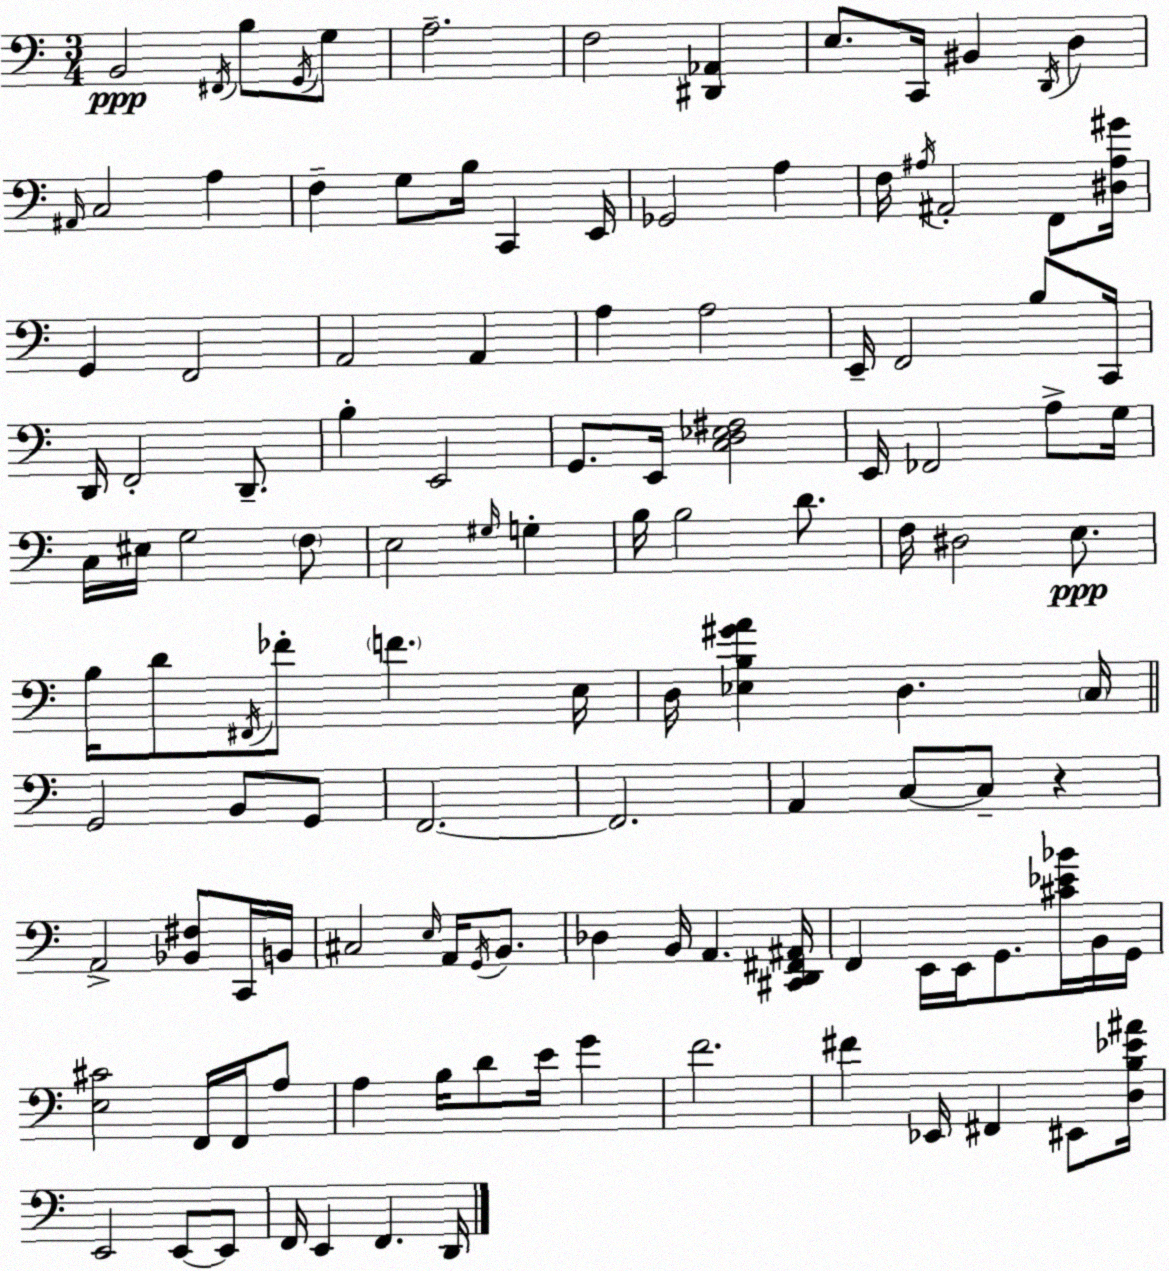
X:1
T:
M:3/4
L:1/8
K:C clef=bass
!ppp!B,,4 {/^F,,/2} B, {/G,,/2} G, | !tenuto!A,6 | F,4 [^D,,_A,,]2 | E,3/2 C,,/2 ^B,,2 {/D,,/2} D,2 |
{^A,,/2} C,4 =A,2 | !tenuto!F,2 G, B,/2 C,,2 E,,/2 | _G,,4 A,2 | F,/2 {/^A,/2} .^A,,4 F,, [^D,^A,^G]/2 |
G,,2 F,,4 | A,,4 A,,2 | A,2 A,4 | !tenuto!E,,/2 F,,4 B, C,,/2 |
D,,/2 .F,,4 !tenuto!D,,3/2 | .B,2 E,,4 | G,,3/2 E,,/2 [C,D,_E,^F,]4 | E,,/2 _F,,4 !accent!A, G,/2 |
C,/2 ^E,/2 G,4 F, | E,4 {^G,/2} .=G,2 | B,/2 B,4 D3/2 | F,/2 ^D,4 !ppp!E,3/2 |
B,/2 D {/^F,,/2} ._F =F3 E,/2 | D,/2 [_E,B,^GA]2 D,3 C,/2 ||
K:Am clef=bass
G,,4 B,, G,, | F,,6- | F,,6 | A,,2 C,- !tenuto!C, z2 |
!accent!A,,4 [_B,,^F,] C,,/2 =B,,/2 | ^C,4 {E,/2} A,,/2 {/G,,/2} B,,3/2 | _D,2 B,,/2 A,,3 [^C,,=D,,^F,,^A,,]/2 | F,,2 E,,/2 E,,/2 G,,3/2 [^C_E_B]/2 =B,,/2 G,,/2 |
[E,^C]4 F,,/2 F,,/2 A, | A,2 B,/2 D E/2 G2 | F6 | ^F2 _E,,/2 ^F,,2 ^E,, [D,B,_E^A]/2 |
E,,4 E,,- E,, | F,,/2 E,,2 F,,3 D,,/2 |]